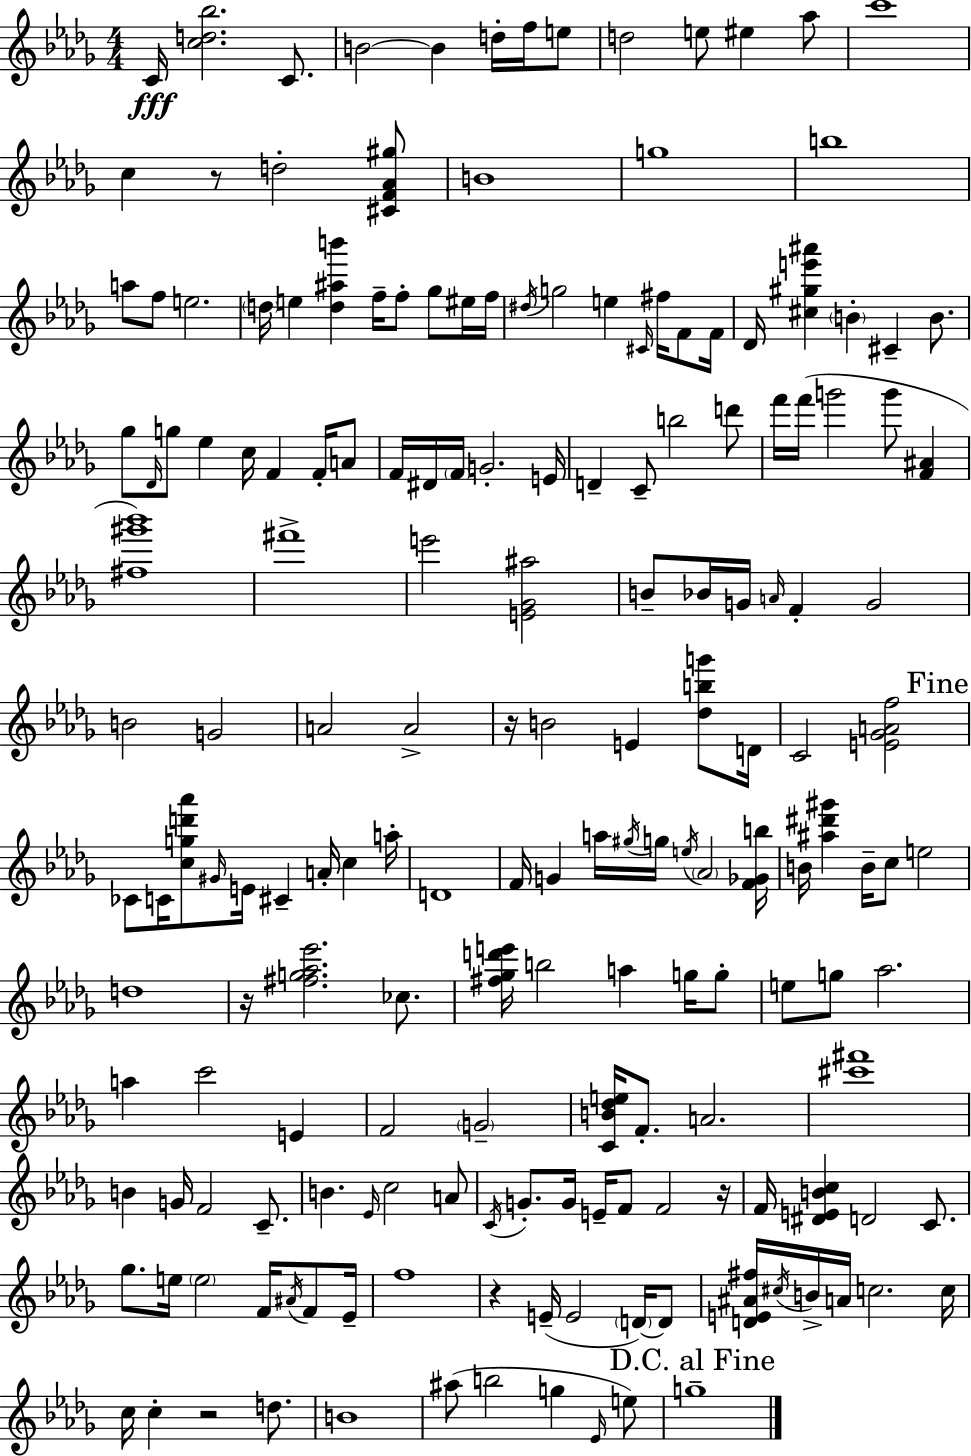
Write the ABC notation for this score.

X:1
T:
M:4/4
L:1/8
K:Bbm
!fff!C/2 [c=db]6 C3/2 | =B4- =B2 .=d/2 f/2 =e | =d4 =e ^e2 a | c'8 |
c2 z .=d4 [^CFA^g] | =B8 | =g8 | =b8 |
=a f =e6 | =d/2 =e2 [=d^a=b']2 !tenuto!f/2 .f g ^e/2 f/2 | {/^d/2} =g4 =e2 {^C/2} ^f/2 =F =F/2 | D/2 [^c^g=e'^a']2 .=B2 !tenuto!^C2 =B3/2 |
g {D/2} =g e2 c/2 F2 .F/2 =A | F/2 ^D/2 F/2 .=G6 =E/2 | !tenuto!=D2 !tenuto!C =b4 =d' | f'/2 (f'/2 =g'4 =g' [F^A]2 |
[^f^g'b']8) | !accent!^f'8 | =e'4 [=EG^a]4 | !tenuto!=B _B/2 =G/2 {=A/2} .F2 =G4 |
=B4 =G4 | =A4 !accent!=A4 | z/2 =B4 =E2 [d=b=g'] =D/2 | C4 [=EG=Af]4 "^Fine"|
_C =C/2 [=c=g=d'a'] {^G/2} =E/2 !tenuto!^C2 .=A/2 =c2 .=a/2 | =D8 | F/2 =G2 =a/2 {/^g/2} =g/2 {/=e/2} _A4 [F_G=b]/2 | =B/2 [^a^d'^g']2 !tenuto!=B/2 c =e4 |
=d8 | z/2 [^f=gae']6 _c3/2 | [^fg=d'=e']/2 =b4 =a2 =g/2 .=g | =e =g a6 |
=a2 c'4 =E2 | F4 !tenuto!=G4 | [C=Bd=e]/2 .F3/2 =A6 | [^c'^f']8 |
=B2 =G/2 F4 !tenuto!C3/2 | =B3 {E/2} c4 =A | {/C/2} .=G3/2 =G/2 !tenuto!=E/2 F F4 z/2 | F/2 [^D=E=Bc]2 =D4 C3/2 |
g3/2 =e/2 =e4 F/2 {/^A/2} F !tenuto!_E/2 | f8 | z2 (!tenuto!=E/2 =E4 =D/2-) =D | [=D=E^A^f]/2 {/^c/2} !accent!=B/2 =A/2 =c6 =c/2 |
c/2 .c2 z4 =d3/2 | =B8 | (^a =b4 =g2 {E/2} =e) | !tenuto!=g8 "^D.C. al Fine"|]